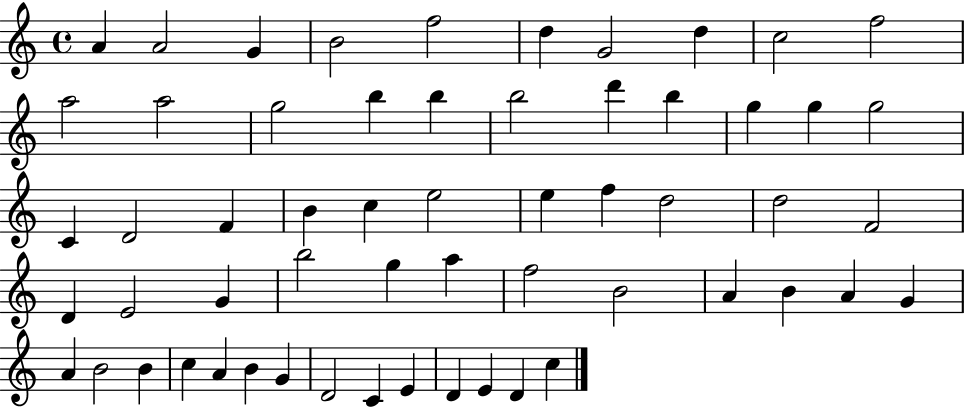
A4/q A4/h G4/q B4/h F5/h D5/q G4/h D5/q C5/h F5/h A5/h A5/h G5/h B5/q B5/q B5/h D6/q B5/q G5/q G5/q G5/h C4/q D4/h F4/q B4/q C5/q E5/h E5/q F5/q D5/h D5/h F4/h D4/q E4/h G4/q B5/h G5/q A5/q F5/h B4/h A4/q B4/q A4/q G4/q A4/q B4/h B4/q C5/q A4/q B4/q G4/q D4/h C4/q E4/q D4/q E4/q D4/q C5/q